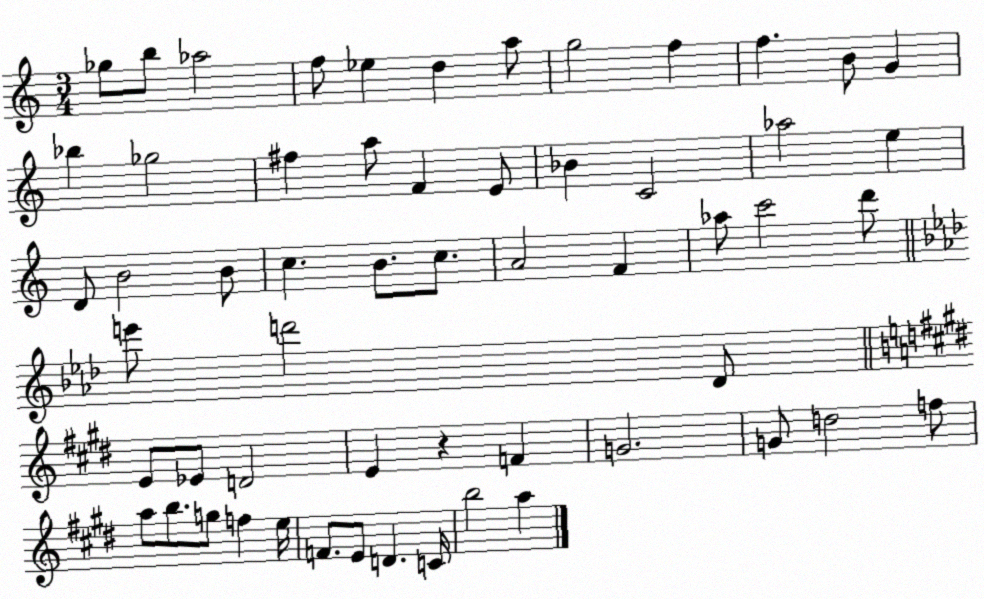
X:1
T:
M:3/4
L:1/8
K:C
_g b _a4 | f _e2 d2 a | g4 f2 | f3 B G2 |
_b2 _g4 | ^f2 a =F2 E | _B2 C4 | _a4 e2 |
D B4 B | c3 B3/2 c3/2 | A4 F2 | _a c'4 d' ||
K:Ab
=e' =d'4 _D ||
K:E
E _E =D4 | E2 z2 =F2 | =G6 | =G =d4 =f |
a b3/2 =g =f2 e/2 | =F3/2 E =D3 =C/2 | b4 a2 |]